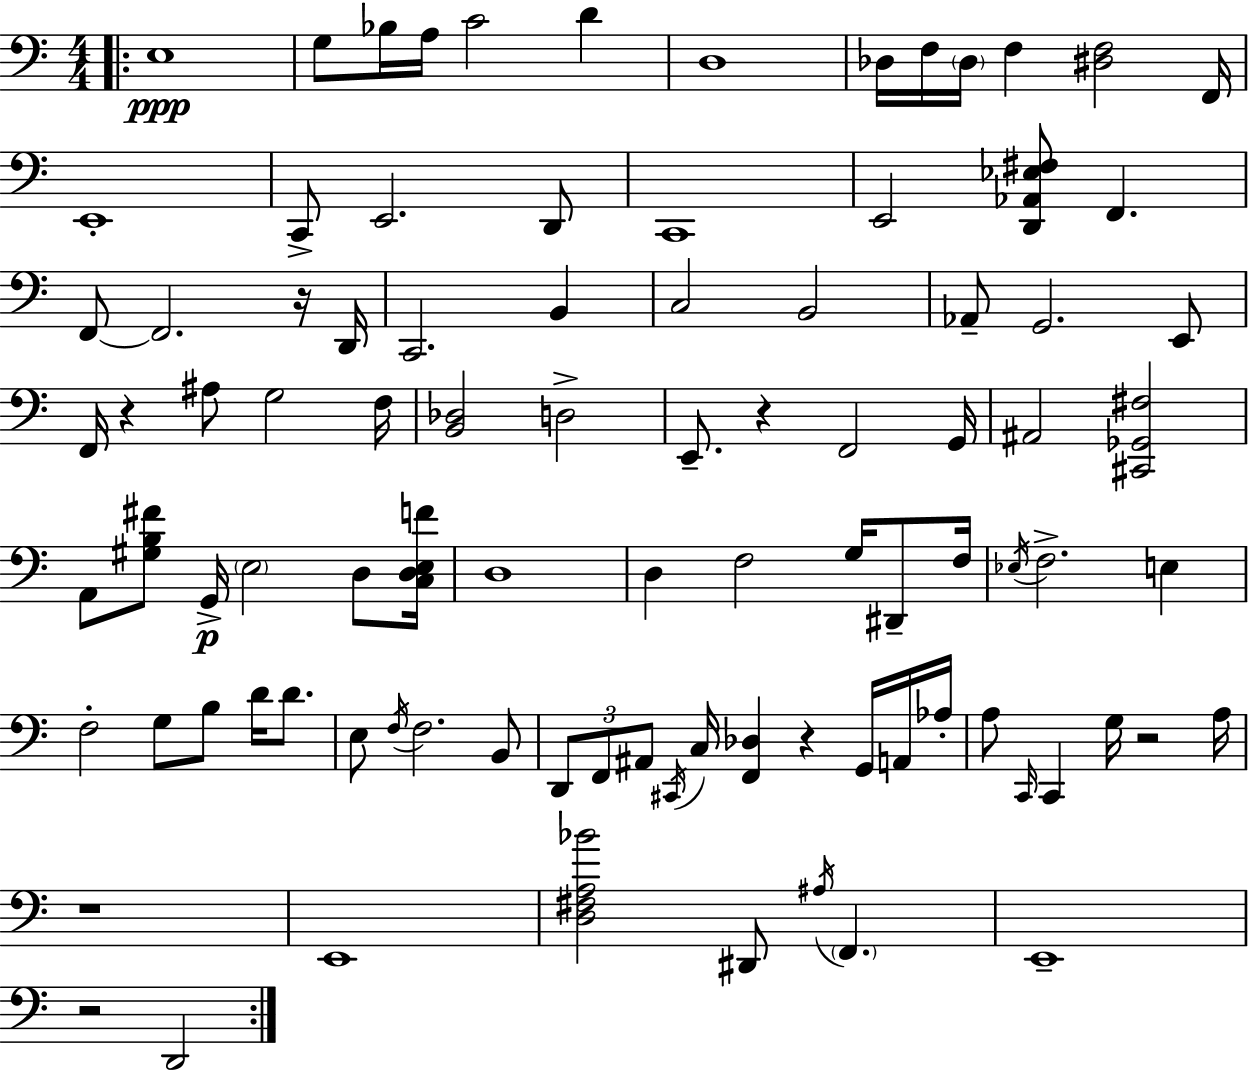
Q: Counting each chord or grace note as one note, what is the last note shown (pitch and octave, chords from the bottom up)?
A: D2